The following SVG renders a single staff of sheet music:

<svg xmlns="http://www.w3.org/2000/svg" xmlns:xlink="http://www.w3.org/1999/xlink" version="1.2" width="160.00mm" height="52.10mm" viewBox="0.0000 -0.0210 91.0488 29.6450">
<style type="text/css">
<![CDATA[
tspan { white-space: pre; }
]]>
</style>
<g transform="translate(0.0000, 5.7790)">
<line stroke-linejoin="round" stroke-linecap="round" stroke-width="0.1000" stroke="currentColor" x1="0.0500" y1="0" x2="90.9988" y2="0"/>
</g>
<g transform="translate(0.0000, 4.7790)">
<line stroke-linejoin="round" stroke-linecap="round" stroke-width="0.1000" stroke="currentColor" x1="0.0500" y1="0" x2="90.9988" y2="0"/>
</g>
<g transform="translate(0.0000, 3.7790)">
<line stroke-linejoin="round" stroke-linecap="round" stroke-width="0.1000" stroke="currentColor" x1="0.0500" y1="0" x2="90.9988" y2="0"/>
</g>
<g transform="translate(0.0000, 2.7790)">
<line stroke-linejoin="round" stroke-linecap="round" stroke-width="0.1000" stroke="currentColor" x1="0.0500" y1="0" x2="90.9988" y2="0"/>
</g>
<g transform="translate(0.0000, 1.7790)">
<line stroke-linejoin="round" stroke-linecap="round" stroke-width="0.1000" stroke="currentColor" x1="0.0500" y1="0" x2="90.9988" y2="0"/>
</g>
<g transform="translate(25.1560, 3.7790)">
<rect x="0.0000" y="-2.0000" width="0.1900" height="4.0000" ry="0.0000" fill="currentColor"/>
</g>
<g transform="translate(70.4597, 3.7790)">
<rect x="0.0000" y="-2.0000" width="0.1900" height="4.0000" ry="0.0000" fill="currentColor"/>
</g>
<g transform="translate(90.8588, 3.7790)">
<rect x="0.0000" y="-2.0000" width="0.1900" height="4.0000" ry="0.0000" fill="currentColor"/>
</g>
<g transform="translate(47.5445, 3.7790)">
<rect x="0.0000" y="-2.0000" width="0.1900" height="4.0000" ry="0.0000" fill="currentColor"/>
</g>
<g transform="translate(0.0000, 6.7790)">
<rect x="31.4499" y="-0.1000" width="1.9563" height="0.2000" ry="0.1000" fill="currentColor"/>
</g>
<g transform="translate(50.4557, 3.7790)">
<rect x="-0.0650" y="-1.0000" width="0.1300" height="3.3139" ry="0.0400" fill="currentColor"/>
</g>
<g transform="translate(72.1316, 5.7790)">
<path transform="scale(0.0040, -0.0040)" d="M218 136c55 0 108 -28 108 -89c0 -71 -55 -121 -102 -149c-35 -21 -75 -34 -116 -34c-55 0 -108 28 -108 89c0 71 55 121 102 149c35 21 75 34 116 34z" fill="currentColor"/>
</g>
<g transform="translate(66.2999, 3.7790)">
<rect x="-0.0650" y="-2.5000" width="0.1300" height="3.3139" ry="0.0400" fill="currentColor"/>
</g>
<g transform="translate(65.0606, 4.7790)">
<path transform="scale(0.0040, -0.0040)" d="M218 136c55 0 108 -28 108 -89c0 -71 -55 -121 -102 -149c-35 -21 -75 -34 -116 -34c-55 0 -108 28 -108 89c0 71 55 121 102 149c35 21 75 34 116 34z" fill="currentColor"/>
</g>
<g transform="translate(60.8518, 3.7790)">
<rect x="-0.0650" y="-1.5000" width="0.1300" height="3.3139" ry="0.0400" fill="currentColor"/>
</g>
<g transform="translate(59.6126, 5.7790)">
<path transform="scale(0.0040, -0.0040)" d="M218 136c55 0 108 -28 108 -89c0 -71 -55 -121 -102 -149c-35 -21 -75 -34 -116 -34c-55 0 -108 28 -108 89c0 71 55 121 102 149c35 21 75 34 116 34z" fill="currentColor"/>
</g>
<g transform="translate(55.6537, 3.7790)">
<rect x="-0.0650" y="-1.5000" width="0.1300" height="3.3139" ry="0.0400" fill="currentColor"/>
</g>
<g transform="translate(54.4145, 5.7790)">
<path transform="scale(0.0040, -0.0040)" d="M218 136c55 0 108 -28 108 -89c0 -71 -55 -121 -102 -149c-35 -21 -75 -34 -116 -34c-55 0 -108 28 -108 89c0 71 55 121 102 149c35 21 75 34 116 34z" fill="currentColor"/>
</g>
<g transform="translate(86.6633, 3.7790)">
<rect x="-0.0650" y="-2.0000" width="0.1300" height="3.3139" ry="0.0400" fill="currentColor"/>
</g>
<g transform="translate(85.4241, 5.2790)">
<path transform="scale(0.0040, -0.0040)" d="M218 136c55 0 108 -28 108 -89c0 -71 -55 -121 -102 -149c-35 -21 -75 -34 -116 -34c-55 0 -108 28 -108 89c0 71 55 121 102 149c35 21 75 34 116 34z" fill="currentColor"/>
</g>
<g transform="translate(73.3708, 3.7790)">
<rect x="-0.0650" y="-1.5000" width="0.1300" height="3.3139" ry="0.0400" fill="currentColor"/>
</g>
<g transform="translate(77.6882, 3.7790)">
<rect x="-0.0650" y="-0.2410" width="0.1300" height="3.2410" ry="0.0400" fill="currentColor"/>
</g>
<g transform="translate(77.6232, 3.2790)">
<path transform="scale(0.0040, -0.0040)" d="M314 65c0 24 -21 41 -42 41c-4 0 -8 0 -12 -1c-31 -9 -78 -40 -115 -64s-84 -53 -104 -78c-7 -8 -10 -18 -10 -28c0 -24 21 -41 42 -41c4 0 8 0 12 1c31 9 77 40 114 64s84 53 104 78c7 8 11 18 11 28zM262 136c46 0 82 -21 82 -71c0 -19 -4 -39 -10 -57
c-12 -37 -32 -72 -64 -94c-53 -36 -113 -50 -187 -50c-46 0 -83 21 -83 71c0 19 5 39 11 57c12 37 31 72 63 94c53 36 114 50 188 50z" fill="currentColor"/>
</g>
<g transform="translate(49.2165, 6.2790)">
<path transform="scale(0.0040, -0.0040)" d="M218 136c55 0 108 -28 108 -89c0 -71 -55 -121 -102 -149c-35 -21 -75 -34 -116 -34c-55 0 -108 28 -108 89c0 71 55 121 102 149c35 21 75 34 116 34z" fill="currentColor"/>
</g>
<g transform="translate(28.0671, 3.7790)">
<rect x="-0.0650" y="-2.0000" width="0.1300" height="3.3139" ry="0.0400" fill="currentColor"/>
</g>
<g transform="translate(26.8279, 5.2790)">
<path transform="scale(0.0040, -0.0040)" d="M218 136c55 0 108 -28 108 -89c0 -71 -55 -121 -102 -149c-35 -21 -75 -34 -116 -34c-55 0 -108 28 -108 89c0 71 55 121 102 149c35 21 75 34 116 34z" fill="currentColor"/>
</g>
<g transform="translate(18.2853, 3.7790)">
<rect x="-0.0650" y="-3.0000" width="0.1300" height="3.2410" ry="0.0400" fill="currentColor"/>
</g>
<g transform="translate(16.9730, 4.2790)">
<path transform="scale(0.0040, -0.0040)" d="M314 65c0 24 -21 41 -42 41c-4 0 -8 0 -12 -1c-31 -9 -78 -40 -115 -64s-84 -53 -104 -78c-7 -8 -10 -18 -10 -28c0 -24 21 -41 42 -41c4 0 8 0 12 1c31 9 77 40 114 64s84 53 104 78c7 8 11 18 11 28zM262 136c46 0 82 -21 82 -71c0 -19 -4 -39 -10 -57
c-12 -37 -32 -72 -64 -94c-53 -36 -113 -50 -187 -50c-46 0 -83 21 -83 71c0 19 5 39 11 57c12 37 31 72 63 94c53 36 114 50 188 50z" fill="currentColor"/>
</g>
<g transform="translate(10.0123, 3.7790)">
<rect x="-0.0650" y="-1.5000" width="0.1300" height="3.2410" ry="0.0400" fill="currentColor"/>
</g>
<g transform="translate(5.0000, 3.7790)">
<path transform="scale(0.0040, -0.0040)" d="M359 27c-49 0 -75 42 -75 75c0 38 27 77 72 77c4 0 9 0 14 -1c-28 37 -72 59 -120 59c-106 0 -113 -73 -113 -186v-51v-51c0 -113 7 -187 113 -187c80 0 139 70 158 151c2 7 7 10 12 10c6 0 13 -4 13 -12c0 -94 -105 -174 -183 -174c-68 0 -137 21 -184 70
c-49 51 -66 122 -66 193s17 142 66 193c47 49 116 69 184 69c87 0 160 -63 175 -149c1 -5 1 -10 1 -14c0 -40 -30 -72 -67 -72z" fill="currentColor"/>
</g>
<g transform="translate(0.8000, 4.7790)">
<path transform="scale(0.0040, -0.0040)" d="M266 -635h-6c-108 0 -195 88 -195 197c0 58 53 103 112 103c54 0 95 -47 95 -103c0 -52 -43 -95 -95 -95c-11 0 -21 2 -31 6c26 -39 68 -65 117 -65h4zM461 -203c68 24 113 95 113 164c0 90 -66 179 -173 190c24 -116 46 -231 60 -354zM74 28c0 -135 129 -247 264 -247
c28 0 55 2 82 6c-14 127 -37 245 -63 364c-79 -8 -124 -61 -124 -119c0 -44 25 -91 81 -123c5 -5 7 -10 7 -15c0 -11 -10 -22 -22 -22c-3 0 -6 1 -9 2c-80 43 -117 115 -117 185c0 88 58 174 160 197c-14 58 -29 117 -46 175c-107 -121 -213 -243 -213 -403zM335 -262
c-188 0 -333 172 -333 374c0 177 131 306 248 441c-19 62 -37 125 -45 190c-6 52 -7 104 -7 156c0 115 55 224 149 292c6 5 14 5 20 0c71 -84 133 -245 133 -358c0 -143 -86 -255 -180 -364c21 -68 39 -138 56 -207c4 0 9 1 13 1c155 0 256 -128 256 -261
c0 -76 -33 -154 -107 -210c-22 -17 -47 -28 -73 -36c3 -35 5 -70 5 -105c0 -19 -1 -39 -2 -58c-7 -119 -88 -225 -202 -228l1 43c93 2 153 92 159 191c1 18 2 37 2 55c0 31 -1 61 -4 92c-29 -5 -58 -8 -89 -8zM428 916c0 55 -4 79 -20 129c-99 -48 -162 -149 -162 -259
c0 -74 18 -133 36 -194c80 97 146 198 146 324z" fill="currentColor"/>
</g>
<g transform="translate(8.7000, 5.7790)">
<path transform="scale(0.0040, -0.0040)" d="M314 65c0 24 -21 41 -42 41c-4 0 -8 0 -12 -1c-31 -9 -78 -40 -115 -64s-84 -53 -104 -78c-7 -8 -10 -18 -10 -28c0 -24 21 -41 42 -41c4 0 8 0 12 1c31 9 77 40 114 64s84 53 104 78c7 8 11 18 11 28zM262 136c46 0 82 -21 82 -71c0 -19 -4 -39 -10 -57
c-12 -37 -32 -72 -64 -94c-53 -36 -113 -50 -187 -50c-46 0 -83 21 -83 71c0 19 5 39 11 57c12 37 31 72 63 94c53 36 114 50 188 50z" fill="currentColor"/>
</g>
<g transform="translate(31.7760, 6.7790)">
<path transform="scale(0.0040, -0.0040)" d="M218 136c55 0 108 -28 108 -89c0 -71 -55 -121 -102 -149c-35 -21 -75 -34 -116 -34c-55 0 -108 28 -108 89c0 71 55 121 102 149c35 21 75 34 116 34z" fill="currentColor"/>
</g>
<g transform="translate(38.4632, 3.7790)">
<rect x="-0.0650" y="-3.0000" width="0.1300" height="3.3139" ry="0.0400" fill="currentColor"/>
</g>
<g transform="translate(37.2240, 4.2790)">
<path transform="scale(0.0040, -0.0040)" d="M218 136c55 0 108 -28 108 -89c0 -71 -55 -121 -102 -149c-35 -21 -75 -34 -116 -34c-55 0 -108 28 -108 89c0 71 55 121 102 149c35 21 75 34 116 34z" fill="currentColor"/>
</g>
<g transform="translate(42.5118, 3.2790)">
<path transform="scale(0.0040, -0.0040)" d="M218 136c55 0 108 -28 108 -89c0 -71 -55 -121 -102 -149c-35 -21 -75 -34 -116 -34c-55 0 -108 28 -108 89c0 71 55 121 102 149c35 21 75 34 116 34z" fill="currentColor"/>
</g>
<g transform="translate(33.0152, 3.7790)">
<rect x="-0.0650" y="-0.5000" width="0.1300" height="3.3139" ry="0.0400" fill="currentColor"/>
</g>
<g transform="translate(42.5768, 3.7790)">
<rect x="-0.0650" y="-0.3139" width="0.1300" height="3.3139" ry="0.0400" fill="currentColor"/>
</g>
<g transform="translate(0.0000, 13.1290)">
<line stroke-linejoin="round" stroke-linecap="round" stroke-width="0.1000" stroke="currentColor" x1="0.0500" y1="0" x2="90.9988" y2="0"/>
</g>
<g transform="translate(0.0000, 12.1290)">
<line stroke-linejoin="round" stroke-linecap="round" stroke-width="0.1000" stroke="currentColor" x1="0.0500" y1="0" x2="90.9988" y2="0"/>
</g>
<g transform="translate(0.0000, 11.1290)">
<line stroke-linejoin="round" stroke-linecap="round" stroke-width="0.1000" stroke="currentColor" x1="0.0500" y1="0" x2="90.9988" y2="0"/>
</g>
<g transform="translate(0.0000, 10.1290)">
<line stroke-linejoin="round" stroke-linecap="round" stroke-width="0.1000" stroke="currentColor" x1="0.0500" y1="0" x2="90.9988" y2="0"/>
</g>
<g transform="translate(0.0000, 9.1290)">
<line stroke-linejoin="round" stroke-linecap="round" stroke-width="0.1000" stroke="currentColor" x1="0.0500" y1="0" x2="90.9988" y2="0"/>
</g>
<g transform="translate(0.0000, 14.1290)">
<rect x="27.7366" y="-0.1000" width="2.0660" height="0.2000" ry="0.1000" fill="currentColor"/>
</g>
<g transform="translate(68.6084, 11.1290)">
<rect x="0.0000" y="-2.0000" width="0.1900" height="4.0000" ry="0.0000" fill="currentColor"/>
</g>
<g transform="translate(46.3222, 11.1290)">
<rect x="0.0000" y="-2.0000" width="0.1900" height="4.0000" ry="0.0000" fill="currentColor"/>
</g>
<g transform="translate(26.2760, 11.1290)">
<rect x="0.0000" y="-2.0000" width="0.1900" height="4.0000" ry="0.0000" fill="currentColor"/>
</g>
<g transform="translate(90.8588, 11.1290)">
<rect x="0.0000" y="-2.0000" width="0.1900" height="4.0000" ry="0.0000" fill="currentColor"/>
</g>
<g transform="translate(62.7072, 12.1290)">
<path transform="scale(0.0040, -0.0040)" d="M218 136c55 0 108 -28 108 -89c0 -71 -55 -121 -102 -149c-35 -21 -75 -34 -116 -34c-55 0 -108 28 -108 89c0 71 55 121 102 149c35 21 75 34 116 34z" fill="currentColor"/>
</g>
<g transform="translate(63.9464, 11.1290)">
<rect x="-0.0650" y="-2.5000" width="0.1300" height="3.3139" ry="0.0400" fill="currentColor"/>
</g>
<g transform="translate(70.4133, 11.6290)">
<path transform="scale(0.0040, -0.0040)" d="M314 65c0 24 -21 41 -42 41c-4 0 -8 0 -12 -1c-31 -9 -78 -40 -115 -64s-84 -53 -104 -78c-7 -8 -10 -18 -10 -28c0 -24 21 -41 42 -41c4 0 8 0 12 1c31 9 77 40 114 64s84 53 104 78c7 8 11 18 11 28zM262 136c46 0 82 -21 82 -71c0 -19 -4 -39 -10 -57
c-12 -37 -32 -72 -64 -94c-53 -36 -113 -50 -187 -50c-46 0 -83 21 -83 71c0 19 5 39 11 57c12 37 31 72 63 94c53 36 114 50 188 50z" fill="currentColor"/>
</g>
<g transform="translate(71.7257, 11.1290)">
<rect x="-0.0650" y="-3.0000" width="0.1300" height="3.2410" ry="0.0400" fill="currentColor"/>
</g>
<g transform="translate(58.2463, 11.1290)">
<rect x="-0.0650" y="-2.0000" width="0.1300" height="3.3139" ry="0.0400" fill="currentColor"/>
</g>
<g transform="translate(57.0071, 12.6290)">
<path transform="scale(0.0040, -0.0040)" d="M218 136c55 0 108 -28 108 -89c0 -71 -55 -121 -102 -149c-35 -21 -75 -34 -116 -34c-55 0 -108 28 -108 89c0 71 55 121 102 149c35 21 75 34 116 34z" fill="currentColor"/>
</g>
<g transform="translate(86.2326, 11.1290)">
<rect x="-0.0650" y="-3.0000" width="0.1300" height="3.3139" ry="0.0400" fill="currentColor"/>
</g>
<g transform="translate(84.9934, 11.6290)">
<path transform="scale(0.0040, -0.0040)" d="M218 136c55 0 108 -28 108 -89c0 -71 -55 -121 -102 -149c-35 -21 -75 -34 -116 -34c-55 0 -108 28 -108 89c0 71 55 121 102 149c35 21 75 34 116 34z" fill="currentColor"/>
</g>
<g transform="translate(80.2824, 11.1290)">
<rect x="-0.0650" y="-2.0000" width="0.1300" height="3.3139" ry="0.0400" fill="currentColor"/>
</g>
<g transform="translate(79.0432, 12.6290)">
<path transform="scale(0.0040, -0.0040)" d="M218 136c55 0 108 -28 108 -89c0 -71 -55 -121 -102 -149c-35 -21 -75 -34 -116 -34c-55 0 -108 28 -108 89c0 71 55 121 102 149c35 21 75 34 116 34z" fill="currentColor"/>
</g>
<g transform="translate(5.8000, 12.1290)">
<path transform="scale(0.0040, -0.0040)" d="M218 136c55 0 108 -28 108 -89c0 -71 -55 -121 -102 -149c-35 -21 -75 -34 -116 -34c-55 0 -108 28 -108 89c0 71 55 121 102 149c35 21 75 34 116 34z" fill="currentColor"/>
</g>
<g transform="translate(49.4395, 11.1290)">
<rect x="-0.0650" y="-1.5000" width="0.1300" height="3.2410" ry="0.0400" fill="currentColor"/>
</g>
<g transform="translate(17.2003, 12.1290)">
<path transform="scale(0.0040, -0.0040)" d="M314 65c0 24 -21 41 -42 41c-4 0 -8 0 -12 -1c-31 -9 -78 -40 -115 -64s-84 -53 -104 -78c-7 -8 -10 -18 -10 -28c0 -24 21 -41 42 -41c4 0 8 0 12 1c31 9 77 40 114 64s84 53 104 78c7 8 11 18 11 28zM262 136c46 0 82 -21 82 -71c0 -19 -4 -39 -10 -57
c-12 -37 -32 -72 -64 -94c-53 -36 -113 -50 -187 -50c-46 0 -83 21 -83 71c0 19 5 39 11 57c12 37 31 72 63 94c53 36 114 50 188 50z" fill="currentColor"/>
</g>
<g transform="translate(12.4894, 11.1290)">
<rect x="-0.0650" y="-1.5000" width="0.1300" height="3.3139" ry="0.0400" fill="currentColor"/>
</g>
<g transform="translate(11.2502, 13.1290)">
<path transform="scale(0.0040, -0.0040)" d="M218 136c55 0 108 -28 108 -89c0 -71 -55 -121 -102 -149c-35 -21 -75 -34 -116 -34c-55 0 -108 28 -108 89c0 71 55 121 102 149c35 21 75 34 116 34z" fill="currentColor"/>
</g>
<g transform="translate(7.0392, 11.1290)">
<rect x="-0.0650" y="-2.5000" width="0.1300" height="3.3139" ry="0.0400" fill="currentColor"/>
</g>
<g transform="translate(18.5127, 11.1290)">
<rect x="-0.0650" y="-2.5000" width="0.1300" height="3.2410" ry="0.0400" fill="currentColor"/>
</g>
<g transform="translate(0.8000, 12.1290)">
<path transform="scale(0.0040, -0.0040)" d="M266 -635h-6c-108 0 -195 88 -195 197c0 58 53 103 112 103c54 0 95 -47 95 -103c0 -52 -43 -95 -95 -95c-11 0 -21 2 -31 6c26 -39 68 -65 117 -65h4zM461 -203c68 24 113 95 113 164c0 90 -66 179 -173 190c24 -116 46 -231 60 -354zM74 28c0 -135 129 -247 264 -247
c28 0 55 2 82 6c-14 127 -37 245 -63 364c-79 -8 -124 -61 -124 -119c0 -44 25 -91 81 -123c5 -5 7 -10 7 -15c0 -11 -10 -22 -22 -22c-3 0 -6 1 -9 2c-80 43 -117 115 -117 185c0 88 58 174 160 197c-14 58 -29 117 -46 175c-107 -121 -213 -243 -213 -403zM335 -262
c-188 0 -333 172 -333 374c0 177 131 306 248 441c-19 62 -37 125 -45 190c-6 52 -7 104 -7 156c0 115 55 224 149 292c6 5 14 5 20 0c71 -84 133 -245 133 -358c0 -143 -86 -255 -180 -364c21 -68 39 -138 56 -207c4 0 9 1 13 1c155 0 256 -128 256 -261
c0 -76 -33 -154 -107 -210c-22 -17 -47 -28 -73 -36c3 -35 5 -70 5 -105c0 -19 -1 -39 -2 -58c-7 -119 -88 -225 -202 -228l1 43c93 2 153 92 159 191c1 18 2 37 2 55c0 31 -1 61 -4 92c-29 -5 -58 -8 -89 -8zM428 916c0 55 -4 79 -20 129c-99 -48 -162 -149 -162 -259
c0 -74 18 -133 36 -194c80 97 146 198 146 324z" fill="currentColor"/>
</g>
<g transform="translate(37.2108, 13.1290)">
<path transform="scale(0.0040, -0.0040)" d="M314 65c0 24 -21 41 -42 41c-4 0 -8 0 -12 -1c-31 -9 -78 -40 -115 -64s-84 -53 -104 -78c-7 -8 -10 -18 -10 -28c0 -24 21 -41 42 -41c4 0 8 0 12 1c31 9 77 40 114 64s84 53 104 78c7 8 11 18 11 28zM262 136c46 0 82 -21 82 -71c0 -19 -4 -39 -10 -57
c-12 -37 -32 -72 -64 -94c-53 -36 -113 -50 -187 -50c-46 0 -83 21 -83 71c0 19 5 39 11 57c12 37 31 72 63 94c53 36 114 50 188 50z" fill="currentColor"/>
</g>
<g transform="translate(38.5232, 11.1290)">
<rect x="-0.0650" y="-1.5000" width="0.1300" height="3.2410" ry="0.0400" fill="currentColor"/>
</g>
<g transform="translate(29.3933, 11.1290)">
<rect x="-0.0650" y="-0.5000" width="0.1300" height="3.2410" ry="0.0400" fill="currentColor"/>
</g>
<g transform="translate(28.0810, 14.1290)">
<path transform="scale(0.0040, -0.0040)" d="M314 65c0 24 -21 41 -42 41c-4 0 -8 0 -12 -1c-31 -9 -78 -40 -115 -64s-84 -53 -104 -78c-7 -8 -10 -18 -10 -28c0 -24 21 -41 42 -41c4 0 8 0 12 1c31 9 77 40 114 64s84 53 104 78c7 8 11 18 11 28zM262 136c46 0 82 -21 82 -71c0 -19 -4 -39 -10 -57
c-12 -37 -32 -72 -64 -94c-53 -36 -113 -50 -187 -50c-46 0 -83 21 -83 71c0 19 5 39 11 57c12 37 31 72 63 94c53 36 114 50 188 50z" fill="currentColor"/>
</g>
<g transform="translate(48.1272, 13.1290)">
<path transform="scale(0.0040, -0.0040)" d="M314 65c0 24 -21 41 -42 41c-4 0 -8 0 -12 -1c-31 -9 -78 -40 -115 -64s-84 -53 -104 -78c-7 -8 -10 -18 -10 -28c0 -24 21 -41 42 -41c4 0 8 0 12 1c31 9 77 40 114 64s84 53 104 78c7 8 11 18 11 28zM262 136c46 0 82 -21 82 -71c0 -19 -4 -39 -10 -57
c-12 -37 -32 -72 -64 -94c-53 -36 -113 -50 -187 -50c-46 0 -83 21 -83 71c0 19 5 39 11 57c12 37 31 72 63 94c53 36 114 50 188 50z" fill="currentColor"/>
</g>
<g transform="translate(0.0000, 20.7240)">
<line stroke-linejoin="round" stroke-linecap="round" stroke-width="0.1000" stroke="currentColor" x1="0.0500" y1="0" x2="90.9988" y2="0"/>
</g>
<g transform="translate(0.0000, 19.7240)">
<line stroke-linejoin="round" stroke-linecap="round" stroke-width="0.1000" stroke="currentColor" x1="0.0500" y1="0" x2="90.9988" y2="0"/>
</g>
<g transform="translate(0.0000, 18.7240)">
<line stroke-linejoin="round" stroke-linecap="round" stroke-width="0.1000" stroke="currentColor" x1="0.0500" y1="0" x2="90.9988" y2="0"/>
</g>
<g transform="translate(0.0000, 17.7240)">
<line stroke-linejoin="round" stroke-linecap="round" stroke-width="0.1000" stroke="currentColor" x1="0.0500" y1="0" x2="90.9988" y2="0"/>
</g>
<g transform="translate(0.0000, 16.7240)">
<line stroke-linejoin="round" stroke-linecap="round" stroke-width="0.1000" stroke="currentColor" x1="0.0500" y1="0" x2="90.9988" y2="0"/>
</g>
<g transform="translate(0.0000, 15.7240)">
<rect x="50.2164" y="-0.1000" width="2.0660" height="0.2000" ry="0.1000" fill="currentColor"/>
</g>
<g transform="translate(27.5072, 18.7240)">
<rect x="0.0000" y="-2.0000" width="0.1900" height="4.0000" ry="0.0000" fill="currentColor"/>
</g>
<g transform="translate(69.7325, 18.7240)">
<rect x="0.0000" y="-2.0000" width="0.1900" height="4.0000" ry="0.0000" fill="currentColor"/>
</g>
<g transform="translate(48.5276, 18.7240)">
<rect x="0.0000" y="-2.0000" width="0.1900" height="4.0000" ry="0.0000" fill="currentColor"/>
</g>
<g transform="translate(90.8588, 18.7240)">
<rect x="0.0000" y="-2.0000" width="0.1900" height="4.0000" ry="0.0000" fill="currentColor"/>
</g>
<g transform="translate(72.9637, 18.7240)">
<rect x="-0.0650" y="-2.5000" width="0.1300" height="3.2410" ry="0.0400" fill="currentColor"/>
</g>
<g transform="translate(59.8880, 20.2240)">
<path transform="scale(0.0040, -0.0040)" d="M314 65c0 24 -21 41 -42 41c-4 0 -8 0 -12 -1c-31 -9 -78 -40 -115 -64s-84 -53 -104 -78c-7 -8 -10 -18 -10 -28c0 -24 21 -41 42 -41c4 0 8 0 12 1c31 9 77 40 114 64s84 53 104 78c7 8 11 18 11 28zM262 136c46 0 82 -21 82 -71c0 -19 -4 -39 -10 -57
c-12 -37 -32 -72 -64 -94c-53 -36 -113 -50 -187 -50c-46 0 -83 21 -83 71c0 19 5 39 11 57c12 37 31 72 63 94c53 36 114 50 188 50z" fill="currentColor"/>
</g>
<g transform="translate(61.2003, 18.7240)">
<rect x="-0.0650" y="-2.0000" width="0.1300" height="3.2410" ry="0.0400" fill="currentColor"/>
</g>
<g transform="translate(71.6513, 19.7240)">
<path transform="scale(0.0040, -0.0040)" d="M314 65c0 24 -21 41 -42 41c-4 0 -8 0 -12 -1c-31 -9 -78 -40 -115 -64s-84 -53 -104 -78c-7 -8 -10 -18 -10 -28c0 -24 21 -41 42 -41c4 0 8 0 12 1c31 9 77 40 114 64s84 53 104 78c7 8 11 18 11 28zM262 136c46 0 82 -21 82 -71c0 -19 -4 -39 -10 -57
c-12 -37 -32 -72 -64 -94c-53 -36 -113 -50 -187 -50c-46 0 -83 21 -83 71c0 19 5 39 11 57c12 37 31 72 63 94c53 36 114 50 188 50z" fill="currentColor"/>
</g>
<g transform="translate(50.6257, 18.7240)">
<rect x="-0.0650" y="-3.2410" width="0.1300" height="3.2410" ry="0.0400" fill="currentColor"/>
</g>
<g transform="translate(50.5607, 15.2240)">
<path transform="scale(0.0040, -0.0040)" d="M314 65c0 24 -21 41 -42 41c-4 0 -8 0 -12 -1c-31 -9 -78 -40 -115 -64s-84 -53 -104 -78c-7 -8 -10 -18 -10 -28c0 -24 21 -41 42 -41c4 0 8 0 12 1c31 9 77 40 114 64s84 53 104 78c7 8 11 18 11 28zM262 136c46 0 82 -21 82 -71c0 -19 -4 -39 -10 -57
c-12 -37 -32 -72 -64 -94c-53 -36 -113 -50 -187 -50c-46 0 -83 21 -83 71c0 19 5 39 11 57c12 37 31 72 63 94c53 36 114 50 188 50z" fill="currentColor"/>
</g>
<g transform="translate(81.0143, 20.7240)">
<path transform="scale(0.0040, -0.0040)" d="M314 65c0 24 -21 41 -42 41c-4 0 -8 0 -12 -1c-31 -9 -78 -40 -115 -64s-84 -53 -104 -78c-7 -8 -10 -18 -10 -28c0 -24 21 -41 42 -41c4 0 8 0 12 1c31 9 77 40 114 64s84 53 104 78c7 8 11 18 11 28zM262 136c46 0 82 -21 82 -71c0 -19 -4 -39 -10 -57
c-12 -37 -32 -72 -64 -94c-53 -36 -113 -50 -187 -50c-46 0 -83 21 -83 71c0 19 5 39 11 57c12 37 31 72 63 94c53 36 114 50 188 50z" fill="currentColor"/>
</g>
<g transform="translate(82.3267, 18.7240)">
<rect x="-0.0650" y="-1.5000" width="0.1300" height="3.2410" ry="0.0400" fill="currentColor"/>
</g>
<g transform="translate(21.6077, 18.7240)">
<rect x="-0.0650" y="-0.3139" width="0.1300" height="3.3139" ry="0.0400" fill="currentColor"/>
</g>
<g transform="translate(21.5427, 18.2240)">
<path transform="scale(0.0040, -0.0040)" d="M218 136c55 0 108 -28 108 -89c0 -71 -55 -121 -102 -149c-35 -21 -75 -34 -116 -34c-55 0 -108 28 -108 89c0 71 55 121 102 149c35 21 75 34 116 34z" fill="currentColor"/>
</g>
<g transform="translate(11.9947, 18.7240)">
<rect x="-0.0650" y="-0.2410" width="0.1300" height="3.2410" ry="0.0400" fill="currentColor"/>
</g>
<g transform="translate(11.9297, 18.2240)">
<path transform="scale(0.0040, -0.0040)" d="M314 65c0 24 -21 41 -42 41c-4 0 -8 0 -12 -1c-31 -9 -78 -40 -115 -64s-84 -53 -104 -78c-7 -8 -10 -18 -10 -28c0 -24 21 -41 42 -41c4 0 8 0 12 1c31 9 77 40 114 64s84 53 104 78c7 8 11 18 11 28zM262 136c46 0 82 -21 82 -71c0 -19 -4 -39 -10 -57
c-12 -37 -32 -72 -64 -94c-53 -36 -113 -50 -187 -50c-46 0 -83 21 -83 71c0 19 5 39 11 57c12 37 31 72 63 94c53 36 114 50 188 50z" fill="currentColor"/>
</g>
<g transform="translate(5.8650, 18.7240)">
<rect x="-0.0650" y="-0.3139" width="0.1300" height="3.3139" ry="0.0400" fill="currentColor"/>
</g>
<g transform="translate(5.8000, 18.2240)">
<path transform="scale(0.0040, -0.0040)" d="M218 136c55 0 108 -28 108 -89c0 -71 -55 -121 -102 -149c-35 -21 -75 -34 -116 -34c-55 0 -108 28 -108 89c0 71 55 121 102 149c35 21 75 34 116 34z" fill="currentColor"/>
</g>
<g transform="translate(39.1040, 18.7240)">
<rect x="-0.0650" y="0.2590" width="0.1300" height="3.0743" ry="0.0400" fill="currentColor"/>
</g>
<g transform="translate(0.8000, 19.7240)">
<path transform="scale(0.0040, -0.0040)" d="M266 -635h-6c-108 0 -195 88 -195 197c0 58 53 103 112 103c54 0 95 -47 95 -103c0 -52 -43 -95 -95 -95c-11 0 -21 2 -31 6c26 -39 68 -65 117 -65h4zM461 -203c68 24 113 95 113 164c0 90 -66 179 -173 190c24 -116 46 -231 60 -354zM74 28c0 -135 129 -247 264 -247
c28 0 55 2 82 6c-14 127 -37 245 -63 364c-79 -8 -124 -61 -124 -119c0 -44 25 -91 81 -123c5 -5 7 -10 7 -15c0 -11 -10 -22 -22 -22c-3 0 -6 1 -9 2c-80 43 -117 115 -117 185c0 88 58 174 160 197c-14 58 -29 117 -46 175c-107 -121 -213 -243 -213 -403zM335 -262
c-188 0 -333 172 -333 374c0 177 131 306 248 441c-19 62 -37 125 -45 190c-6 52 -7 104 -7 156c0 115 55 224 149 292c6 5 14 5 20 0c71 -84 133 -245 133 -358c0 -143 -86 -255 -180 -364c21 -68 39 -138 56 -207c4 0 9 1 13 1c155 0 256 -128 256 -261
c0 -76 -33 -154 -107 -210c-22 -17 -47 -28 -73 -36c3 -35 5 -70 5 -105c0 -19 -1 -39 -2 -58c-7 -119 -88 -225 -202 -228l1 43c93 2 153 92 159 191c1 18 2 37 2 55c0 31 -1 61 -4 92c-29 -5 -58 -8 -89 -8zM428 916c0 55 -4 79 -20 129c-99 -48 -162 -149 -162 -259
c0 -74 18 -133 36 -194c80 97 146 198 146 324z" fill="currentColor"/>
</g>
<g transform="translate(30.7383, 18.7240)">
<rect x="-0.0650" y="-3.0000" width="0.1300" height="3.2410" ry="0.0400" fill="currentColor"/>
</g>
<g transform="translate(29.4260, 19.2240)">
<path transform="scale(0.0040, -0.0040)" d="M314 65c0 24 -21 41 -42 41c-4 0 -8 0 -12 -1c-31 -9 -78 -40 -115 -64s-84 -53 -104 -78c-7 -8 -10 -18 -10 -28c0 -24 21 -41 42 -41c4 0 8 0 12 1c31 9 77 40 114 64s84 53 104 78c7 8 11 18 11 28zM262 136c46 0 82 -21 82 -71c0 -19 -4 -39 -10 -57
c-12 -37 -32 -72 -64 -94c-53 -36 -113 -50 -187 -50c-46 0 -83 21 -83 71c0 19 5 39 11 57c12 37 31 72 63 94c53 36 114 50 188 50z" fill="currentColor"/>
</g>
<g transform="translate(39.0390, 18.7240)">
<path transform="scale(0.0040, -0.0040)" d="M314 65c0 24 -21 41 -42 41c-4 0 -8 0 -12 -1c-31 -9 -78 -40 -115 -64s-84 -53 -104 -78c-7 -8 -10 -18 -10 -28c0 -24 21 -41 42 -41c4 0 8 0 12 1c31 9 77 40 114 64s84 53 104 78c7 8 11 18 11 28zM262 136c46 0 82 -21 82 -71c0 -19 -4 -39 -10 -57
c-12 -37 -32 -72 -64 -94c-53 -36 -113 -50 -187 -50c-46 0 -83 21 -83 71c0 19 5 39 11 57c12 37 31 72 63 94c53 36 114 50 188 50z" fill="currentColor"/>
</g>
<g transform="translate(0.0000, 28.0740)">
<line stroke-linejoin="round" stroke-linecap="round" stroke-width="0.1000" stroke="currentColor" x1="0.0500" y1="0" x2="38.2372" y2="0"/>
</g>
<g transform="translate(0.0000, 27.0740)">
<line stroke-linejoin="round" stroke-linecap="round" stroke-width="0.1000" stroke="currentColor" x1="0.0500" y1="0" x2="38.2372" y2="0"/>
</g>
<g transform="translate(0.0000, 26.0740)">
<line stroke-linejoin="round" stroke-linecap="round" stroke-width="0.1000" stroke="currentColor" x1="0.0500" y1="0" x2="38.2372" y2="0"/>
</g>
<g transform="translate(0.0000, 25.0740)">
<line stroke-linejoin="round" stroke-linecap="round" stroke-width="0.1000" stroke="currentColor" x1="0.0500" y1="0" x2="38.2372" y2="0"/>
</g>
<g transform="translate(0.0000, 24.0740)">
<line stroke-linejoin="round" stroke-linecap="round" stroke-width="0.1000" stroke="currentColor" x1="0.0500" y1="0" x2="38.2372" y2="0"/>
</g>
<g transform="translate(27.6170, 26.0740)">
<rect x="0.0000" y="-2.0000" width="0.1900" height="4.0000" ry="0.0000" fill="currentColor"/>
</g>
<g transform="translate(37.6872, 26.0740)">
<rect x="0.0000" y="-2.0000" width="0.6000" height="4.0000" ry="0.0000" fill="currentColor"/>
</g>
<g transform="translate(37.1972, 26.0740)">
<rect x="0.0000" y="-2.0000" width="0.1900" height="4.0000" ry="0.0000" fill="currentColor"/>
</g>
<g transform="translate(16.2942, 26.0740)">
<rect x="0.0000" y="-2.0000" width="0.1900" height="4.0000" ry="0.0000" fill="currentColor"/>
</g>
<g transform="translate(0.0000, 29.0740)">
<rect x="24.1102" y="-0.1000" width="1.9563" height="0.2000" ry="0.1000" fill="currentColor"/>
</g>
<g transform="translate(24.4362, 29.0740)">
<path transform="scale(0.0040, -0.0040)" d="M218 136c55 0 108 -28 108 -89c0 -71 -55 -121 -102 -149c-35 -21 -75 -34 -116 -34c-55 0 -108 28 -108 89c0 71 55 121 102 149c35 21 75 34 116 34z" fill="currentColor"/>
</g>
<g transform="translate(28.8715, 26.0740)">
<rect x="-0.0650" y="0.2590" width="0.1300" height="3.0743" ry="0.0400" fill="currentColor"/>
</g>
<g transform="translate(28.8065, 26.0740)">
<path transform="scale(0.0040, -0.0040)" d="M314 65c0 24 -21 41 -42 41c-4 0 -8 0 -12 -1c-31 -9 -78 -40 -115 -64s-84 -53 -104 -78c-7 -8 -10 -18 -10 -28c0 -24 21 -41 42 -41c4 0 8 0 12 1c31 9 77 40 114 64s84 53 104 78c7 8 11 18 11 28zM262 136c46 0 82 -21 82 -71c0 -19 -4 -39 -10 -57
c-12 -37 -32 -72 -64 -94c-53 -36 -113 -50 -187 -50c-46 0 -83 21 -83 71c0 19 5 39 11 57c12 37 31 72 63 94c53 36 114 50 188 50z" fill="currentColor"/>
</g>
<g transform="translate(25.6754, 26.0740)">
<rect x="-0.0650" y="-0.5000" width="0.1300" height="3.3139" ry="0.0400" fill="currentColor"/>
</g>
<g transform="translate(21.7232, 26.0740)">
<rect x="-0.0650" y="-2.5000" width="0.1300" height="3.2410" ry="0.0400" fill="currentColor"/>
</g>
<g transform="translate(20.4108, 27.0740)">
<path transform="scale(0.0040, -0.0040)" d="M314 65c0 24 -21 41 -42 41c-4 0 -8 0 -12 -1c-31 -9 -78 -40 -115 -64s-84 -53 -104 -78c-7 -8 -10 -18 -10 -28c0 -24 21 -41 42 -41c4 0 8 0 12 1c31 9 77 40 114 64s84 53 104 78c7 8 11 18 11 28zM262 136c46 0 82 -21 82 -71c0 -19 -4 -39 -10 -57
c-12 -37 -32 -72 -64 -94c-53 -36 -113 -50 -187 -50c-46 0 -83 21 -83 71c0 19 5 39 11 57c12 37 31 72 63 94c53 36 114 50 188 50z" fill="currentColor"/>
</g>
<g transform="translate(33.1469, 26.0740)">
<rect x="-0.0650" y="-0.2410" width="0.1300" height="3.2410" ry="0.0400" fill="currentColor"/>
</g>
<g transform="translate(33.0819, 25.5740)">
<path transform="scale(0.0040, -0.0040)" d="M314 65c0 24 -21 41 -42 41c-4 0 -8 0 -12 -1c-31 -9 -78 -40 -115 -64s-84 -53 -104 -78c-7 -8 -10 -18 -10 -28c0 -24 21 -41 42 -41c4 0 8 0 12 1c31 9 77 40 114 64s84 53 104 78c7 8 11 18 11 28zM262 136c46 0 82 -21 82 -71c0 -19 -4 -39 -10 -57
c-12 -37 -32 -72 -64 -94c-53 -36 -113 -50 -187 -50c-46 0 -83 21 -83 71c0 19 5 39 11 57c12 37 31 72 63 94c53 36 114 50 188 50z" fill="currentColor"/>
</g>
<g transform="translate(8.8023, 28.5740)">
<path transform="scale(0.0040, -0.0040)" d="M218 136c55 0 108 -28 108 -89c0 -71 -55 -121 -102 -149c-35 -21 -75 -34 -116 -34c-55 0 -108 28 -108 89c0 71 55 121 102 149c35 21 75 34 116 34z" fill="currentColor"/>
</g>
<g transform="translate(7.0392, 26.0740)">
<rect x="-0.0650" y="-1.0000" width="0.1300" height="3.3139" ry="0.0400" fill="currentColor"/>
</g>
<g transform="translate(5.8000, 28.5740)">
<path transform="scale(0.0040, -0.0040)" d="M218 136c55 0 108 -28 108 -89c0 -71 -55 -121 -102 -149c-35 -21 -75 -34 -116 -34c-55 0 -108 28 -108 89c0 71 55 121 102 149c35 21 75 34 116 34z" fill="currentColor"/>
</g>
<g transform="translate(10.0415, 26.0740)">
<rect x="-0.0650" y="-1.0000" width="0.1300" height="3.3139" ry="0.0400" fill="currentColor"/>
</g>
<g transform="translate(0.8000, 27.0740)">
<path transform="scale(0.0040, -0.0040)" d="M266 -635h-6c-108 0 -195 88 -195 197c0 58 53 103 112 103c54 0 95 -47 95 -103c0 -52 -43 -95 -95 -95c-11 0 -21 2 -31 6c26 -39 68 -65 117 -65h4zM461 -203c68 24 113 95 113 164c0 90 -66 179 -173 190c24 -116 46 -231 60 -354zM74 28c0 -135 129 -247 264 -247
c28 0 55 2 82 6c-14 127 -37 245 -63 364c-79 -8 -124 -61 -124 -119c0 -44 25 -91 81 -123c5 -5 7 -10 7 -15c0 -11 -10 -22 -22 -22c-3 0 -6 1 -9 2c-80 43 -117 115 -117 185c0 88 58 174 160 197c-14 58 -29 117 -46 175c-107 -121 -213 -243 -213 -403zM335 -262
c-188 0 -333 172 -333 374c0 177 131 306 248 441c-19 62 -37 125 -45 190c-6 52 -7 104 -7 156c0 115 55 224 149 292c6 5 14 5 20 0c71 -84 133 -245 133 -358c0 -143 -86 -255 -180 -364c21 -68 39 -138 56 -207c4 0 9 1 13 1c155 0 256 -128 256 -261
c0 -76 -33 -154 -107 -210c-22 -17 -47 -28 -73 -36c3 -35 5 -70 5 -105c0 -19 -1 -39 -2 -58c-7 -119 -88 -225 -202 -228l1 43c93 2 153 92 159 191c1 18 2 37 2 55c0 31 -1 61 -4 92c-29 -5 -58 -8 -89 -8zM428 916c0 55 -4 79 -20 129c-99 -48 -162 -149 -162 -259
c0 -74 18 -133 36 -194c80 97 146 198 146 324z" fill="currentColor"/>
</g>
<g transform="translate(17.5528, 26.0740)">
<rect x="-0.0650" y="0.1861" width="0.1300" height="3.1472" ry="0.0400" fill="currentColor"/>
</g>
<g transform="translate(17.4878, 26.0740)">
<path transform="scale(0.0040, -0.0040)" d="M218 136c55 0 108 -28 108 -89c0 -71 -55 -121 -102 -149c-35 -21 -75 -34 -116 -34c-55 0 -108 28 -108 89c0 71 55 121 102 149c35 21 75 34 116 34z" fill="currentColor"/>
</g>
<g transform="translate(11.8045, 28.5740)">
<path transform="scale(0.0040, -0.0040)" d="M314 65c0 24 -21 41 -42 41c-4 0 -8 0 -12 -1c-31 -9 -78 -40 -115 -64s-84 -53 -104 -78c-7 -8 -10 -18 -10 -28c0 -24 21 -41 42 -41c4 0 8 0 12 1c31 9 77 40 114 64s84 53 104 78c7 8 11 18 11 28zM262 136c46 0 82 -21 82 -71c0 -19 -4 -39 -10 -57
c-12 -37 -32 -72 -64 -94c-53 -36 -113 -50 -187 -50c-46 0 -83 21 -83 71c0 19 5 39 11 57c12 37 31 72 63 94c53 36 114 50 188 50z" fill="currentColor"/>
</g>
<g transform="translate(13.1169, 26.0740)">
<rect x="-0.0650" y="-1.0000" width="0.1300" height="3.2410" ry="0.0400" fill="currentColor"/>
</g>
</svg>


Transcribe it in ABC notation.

X:1
T:
M:C
L:1/8
K:C
E4 A4 | F2 C2 A2 c2 | D2 E2 E2 G2 | E2 c4 F2 |
G2 E2 G4 | C4 E4 | E4 F2 G2 | A4 F2 A2 |
c2 c4 c2 | A4 B4 | b4 F4 | G4 E4 |
D2 D2 D4 | B2 G4 C2 | B4 c4 |]